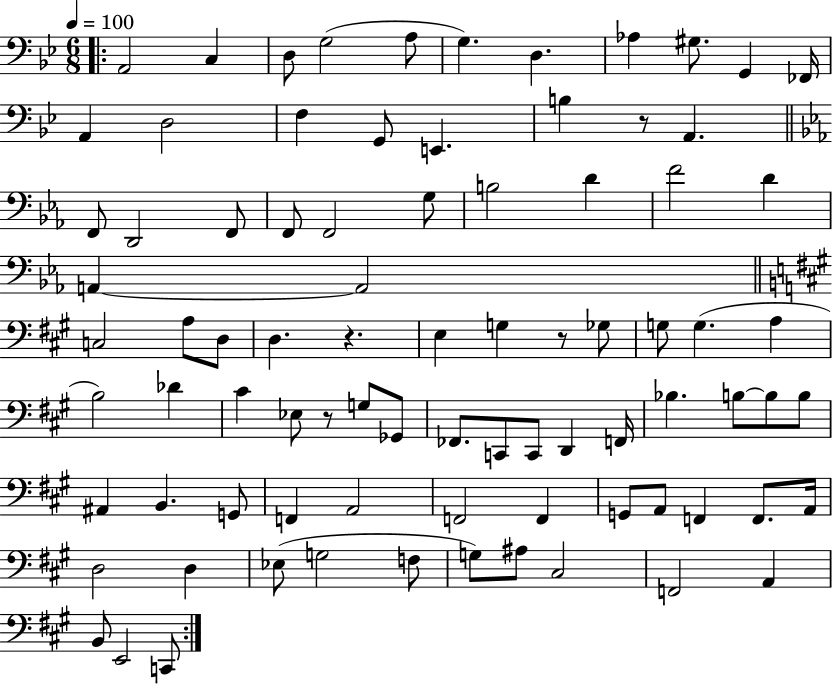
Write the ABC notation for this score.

X:1
T:
M:6/8
L:1/8
Q:1/4=100
K:Bb clef=bass
|: A,,4 C,2 | D, (G,4 A, | G,3) D,3 | _A,2 ^G,3/2 =G,,2 _F,,/2 |
A,,2 D,4 | F,2 G,, =E,,3 | =B,2 z A,,3 ||
K:Eb clef=bass
F,, D,,4 F,, | F,, F,,4 G, | =B,4 D2 | F4 D2 |
=A,,2- =A,,4 ||
K:A clef=bass
=C,4 A, D, | D,3 z3 | E,2 =G,2 z _G, | =G, (=G,3 A,2 |
B,4) _D2 | C2 _E, z =G, _G,, | _F,,3/2 =C,, =C,, D,,2 =F,,/2 | _B,3 =B,- =B, =B, |
^A,,2 B,,3 =G,, | =F,,2 A,,4 | =F,,4 =F,,2 | =G,, A,, =F,,2 =F,,3/2 A,,/2 |
D,4 D,2 | (_E, =G,4 =F, | =G,) ^A, C,4 | =F,,4 A,,2 |
B,, E,,4 =C,, :|